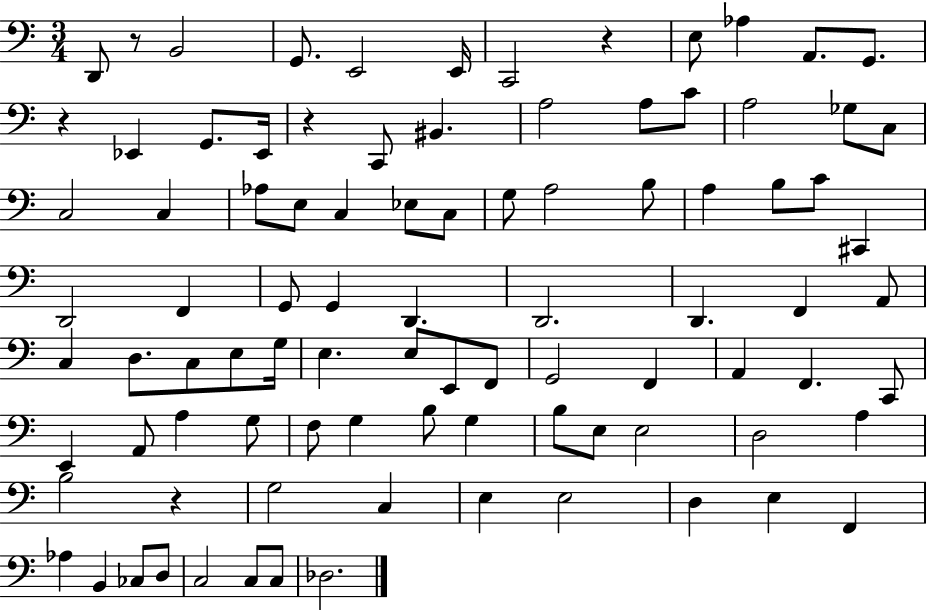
D2/e R/e B2/h G2/e. E2/h E2/s C2/h R/q E3/e Ab3/q A2/e. G2/e. R/q Eb2/q G2/e. Eb2/s R/q C2/e B#2/q. A3/h A3/e C4/e A3/h Gb3/e C3/e C3/h C3/q Ab3/e E3/e C3/q Eb3/e C3/e G3/e A3/h B3/e A3/q B3/e C4/e C#2/q D2/h F2/q G2/e G2/q D2/q. D2/h. D2/q. F2/q A2/e C3/q D3/e. C3/e E3/e G3/s E3/q. E3/e E2/e F2/e G2/h F2/q A2/q F2/q. C2/e E2/q A2/e A3/q G3/e F3/e G3/q B3/e G3/q B3/e E3/e E3/h D3/h A3/q B3/h R/q G3/h C3/q E3/q E3/h D3/q E3/q F2/q Ab3/q B2/q Cb3/e D3/e C3/h C3/e C3/e Db3/h.